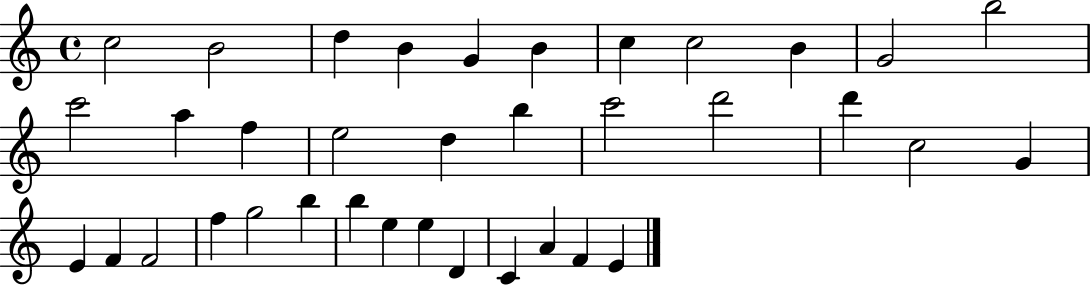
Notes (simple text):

C5/h B4/h D5/q B4/q G4/q B4/q C5/q C5/h B4/q G4/h B5/h C6/h A5/q F5/q E5/h D5/q B5/q C6/h D6/h D6/q C5/h G4/q E4/q F4/q F4/h F5/q G5/h B5/q B5/q E5/q E5/q D4/q C4/q A4/q F4/q E4/q